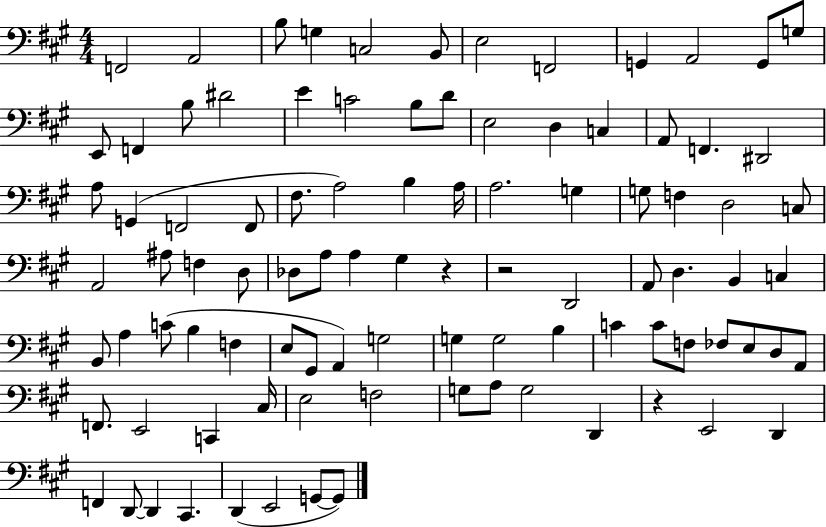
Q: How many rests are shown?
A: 3